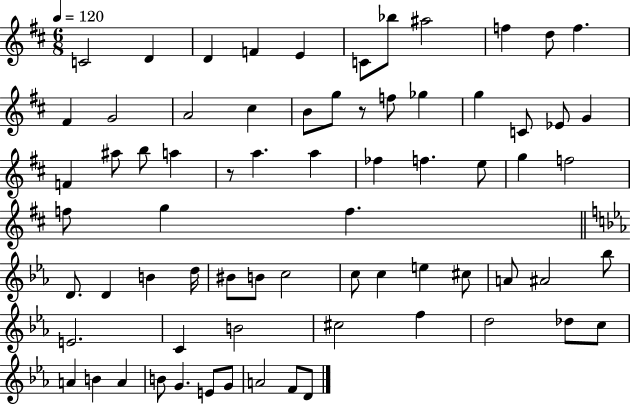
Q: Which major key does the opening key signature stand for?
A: D major